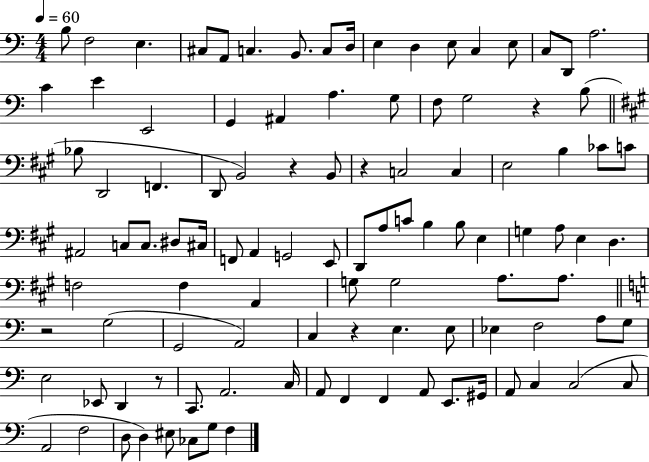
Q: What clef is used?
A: bass